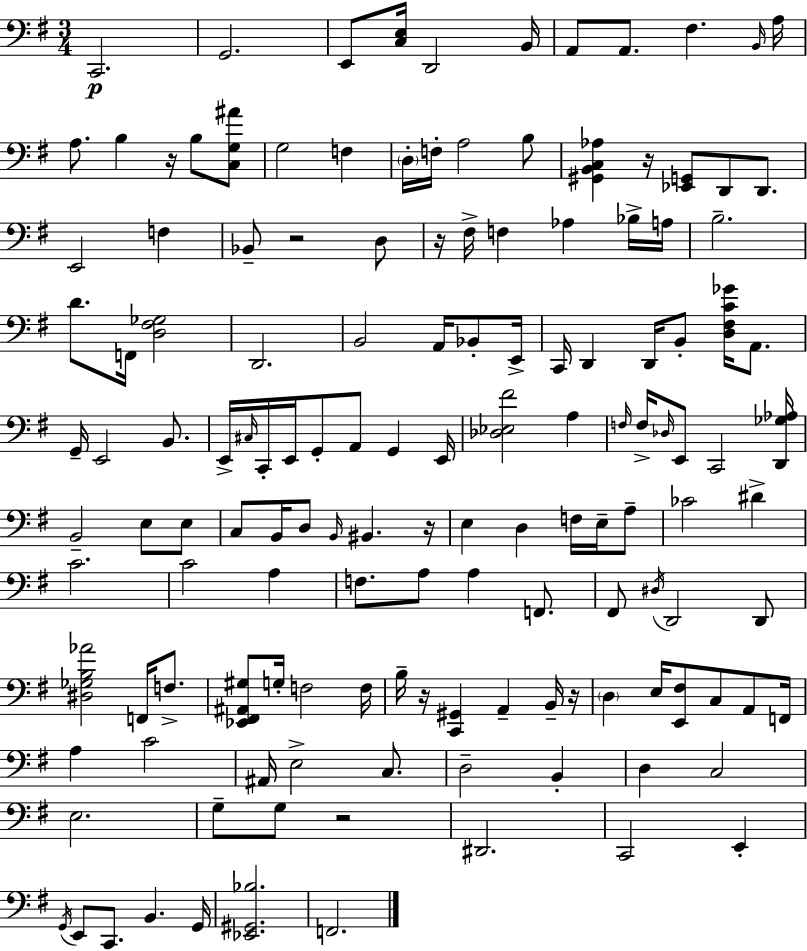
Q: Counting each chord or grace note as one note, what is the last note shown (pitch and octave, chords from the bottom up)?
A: F2